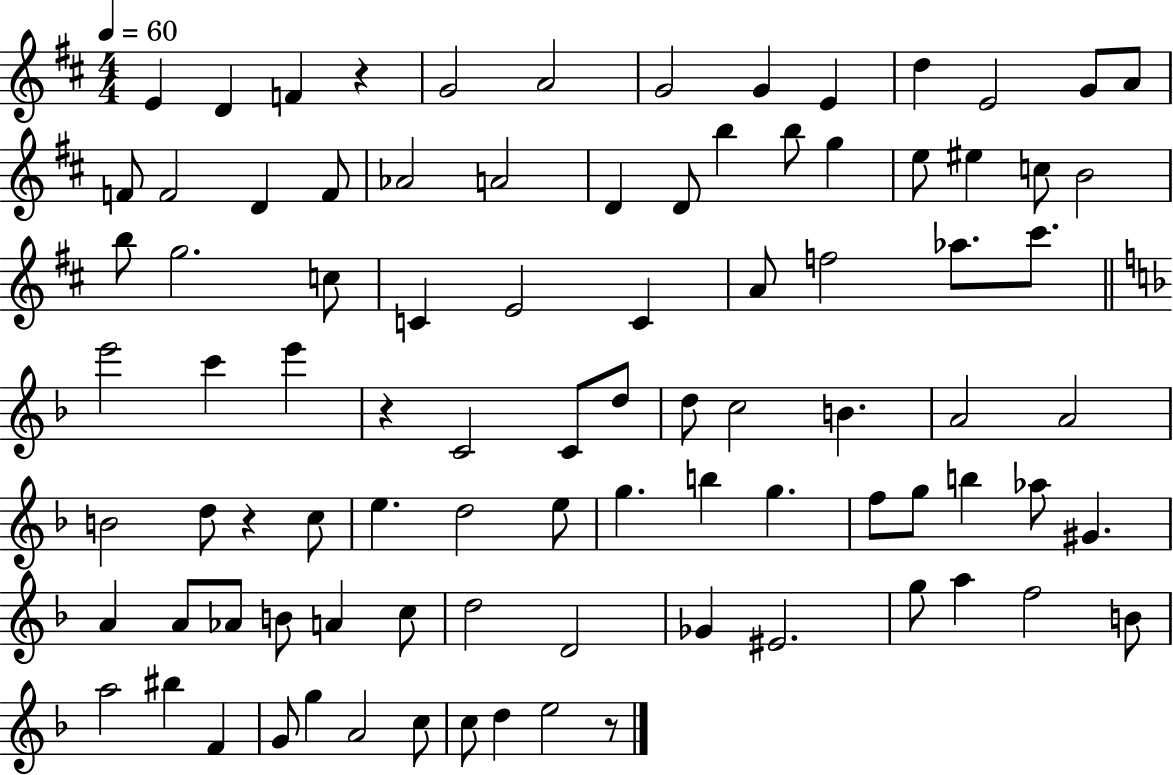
E4/q D4/q F4/q R/q G4/h A4/h G4/h G4/q E4/q D5/q E4/h G4/e A4/e F4/e F4/h D4/q F4/e Ab4/h A4/h D4/q D4/e B5/q B5/e G5/q E5/e E#5/q C5/e B4/h B5/e G5/h. C5/e C4/q E4/h C4/q A4/e F5/h Ab5/e. C#6/e. E6/h C6/q E6/q R/q C4/h C4/e D5/e D5/e C5/h B4/q. A4/h A4/h B4/h D5/e R/q C5/e E5/q. D5/h E5/e G5/q. B5/q G5/q. F5/e G5/e B5/q Ab5/e G#4/q. A4/q A4/e Ab4/e B4/e A4/q C5/e D5/h D4/h Gb4/q E#4/h. G5/e A5/q F5/h B4/e A5/h B#5/q F4/q G4/e G5/q A4/h C5/e C5/e D5/q E5/h R/e